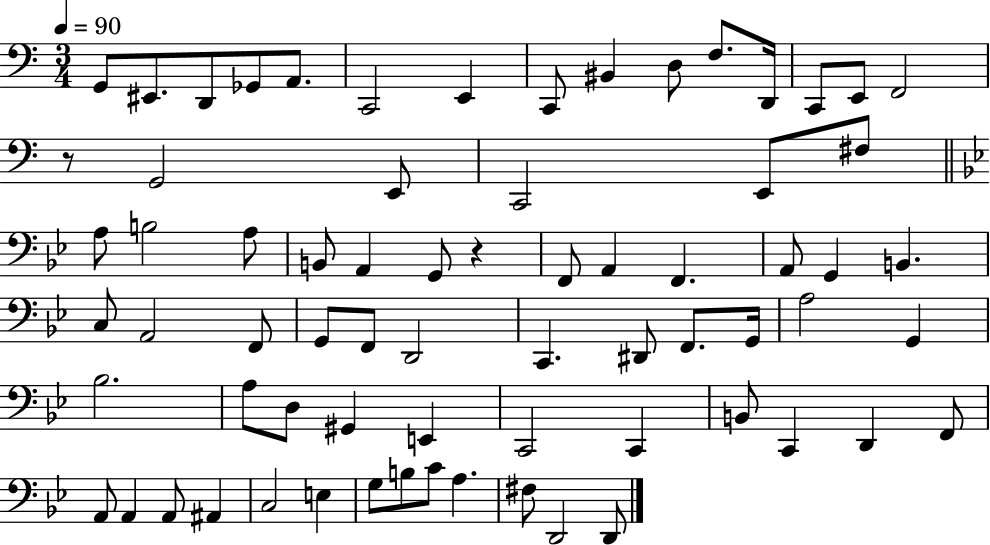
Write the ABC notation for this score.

X:1
T:
M:3/4
L:1/8
Q:1/4=90
K:C clef=bass
G,, ^E,,3/2 D,, _G,, A,,3/2 | C,,4 E,,2 | C,, ^B,,2 D, F,3/2 D,,/2 | C,, E,, F,,4 |
z G,,4 E,, | C,,4 E,, ^F, ||
K:Gm clef=bass
A, =B,4 A, | =B,, A,,2 G,, z2 | F,, A,,2 F,,3 | A,, G,,2 =B,,3 |
C, A,,4 F,, | G,, F,, D,,4 | C,,3 ^D,, F,,3/2 G,,/2 | A,4 G,,2 |
B,6 | A, D, ^G,,2 =E,,2 | C,,4 C,,2 | =B,, C,,2 D,,2 F,, |
A,, A,,2 A,, ^A,,2 | C,4 =E,2 | G, =B, C A,3 | ^F, D,,4 D,, |]